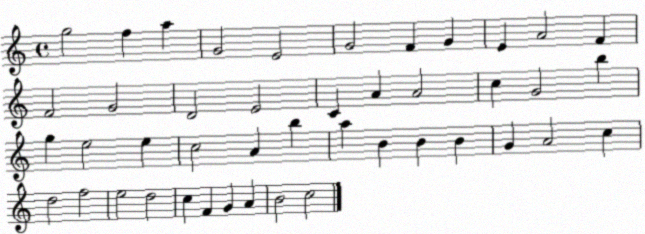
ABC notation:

X:1
T:
M:C
L:1/8
K:C
g4 f2 a2 | G4 E4 | G4 F2 G2 | E2 A4 F2 |
F4 G4 | D4 E4 | C2 A2 A4 | c2 G4 b2 |
g2 e4 e2 | c4 A2 b2 | a2 B2 B2 B2 | G2 A4 c2 |
d4 f4 | e4 d4 | c2 F2 G2 A2 | B4 c4 |]